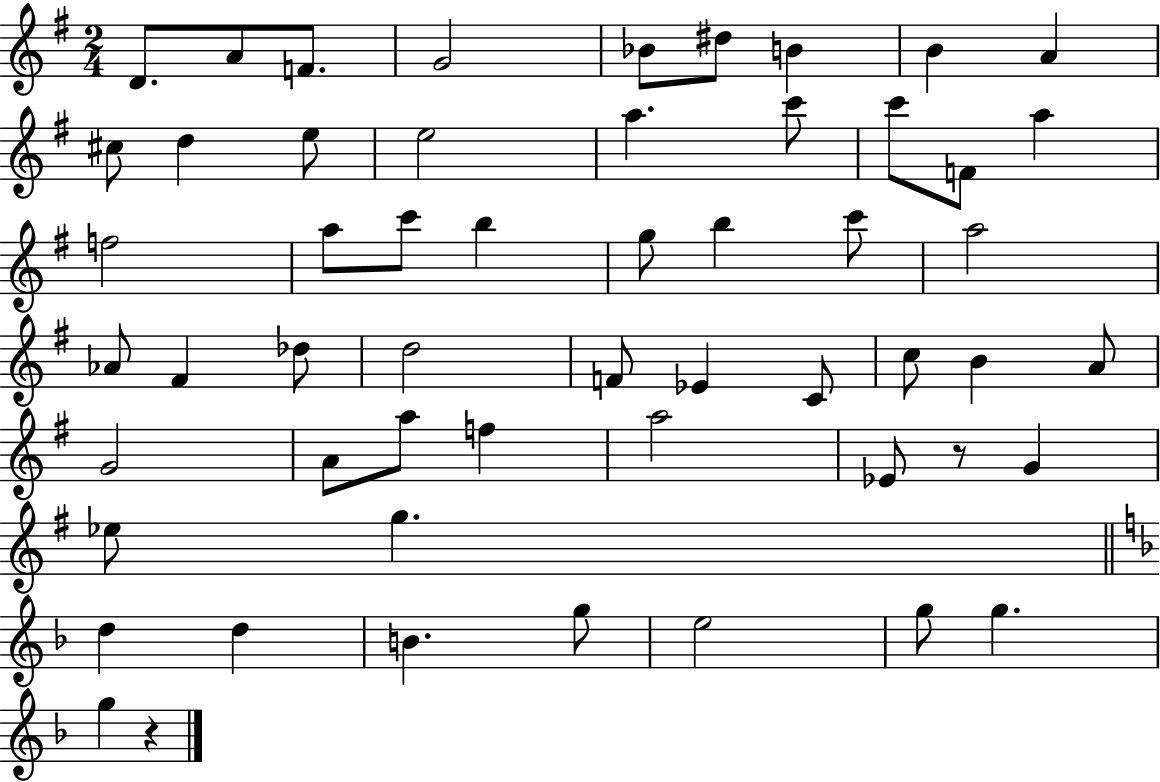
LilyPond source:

{
  \clef treble
  \numericTimeSignature
  \time 2/4
  \key g \major
  d'8. a'8 f'8. | g'2 | bes'8 dis''8 b'4 | b'4 a'4 | \break cis''8 d''4 e''8 | e''2 | a''4. c'''8 | c'''8 f'8 a''4 | \break f''2 | a''8 c'''8 b''4 | g''8 b''4 c'''8 | a''2 | \break aes'8 fis'4 des''8 | d''2 | f'8 ees'4 c'8 | c''8 b'4 a'8 | \break g'2 | a'8 a''8 f''4 | a''2 | ees'8 r8 g'4 | \break ees''8 g''4. | \bar "||" \break \key f \major d''4 d''4 | b'4. g''8 | e''2 | g''8 g''4. | \break g''4 r4 | \bar "|."
}